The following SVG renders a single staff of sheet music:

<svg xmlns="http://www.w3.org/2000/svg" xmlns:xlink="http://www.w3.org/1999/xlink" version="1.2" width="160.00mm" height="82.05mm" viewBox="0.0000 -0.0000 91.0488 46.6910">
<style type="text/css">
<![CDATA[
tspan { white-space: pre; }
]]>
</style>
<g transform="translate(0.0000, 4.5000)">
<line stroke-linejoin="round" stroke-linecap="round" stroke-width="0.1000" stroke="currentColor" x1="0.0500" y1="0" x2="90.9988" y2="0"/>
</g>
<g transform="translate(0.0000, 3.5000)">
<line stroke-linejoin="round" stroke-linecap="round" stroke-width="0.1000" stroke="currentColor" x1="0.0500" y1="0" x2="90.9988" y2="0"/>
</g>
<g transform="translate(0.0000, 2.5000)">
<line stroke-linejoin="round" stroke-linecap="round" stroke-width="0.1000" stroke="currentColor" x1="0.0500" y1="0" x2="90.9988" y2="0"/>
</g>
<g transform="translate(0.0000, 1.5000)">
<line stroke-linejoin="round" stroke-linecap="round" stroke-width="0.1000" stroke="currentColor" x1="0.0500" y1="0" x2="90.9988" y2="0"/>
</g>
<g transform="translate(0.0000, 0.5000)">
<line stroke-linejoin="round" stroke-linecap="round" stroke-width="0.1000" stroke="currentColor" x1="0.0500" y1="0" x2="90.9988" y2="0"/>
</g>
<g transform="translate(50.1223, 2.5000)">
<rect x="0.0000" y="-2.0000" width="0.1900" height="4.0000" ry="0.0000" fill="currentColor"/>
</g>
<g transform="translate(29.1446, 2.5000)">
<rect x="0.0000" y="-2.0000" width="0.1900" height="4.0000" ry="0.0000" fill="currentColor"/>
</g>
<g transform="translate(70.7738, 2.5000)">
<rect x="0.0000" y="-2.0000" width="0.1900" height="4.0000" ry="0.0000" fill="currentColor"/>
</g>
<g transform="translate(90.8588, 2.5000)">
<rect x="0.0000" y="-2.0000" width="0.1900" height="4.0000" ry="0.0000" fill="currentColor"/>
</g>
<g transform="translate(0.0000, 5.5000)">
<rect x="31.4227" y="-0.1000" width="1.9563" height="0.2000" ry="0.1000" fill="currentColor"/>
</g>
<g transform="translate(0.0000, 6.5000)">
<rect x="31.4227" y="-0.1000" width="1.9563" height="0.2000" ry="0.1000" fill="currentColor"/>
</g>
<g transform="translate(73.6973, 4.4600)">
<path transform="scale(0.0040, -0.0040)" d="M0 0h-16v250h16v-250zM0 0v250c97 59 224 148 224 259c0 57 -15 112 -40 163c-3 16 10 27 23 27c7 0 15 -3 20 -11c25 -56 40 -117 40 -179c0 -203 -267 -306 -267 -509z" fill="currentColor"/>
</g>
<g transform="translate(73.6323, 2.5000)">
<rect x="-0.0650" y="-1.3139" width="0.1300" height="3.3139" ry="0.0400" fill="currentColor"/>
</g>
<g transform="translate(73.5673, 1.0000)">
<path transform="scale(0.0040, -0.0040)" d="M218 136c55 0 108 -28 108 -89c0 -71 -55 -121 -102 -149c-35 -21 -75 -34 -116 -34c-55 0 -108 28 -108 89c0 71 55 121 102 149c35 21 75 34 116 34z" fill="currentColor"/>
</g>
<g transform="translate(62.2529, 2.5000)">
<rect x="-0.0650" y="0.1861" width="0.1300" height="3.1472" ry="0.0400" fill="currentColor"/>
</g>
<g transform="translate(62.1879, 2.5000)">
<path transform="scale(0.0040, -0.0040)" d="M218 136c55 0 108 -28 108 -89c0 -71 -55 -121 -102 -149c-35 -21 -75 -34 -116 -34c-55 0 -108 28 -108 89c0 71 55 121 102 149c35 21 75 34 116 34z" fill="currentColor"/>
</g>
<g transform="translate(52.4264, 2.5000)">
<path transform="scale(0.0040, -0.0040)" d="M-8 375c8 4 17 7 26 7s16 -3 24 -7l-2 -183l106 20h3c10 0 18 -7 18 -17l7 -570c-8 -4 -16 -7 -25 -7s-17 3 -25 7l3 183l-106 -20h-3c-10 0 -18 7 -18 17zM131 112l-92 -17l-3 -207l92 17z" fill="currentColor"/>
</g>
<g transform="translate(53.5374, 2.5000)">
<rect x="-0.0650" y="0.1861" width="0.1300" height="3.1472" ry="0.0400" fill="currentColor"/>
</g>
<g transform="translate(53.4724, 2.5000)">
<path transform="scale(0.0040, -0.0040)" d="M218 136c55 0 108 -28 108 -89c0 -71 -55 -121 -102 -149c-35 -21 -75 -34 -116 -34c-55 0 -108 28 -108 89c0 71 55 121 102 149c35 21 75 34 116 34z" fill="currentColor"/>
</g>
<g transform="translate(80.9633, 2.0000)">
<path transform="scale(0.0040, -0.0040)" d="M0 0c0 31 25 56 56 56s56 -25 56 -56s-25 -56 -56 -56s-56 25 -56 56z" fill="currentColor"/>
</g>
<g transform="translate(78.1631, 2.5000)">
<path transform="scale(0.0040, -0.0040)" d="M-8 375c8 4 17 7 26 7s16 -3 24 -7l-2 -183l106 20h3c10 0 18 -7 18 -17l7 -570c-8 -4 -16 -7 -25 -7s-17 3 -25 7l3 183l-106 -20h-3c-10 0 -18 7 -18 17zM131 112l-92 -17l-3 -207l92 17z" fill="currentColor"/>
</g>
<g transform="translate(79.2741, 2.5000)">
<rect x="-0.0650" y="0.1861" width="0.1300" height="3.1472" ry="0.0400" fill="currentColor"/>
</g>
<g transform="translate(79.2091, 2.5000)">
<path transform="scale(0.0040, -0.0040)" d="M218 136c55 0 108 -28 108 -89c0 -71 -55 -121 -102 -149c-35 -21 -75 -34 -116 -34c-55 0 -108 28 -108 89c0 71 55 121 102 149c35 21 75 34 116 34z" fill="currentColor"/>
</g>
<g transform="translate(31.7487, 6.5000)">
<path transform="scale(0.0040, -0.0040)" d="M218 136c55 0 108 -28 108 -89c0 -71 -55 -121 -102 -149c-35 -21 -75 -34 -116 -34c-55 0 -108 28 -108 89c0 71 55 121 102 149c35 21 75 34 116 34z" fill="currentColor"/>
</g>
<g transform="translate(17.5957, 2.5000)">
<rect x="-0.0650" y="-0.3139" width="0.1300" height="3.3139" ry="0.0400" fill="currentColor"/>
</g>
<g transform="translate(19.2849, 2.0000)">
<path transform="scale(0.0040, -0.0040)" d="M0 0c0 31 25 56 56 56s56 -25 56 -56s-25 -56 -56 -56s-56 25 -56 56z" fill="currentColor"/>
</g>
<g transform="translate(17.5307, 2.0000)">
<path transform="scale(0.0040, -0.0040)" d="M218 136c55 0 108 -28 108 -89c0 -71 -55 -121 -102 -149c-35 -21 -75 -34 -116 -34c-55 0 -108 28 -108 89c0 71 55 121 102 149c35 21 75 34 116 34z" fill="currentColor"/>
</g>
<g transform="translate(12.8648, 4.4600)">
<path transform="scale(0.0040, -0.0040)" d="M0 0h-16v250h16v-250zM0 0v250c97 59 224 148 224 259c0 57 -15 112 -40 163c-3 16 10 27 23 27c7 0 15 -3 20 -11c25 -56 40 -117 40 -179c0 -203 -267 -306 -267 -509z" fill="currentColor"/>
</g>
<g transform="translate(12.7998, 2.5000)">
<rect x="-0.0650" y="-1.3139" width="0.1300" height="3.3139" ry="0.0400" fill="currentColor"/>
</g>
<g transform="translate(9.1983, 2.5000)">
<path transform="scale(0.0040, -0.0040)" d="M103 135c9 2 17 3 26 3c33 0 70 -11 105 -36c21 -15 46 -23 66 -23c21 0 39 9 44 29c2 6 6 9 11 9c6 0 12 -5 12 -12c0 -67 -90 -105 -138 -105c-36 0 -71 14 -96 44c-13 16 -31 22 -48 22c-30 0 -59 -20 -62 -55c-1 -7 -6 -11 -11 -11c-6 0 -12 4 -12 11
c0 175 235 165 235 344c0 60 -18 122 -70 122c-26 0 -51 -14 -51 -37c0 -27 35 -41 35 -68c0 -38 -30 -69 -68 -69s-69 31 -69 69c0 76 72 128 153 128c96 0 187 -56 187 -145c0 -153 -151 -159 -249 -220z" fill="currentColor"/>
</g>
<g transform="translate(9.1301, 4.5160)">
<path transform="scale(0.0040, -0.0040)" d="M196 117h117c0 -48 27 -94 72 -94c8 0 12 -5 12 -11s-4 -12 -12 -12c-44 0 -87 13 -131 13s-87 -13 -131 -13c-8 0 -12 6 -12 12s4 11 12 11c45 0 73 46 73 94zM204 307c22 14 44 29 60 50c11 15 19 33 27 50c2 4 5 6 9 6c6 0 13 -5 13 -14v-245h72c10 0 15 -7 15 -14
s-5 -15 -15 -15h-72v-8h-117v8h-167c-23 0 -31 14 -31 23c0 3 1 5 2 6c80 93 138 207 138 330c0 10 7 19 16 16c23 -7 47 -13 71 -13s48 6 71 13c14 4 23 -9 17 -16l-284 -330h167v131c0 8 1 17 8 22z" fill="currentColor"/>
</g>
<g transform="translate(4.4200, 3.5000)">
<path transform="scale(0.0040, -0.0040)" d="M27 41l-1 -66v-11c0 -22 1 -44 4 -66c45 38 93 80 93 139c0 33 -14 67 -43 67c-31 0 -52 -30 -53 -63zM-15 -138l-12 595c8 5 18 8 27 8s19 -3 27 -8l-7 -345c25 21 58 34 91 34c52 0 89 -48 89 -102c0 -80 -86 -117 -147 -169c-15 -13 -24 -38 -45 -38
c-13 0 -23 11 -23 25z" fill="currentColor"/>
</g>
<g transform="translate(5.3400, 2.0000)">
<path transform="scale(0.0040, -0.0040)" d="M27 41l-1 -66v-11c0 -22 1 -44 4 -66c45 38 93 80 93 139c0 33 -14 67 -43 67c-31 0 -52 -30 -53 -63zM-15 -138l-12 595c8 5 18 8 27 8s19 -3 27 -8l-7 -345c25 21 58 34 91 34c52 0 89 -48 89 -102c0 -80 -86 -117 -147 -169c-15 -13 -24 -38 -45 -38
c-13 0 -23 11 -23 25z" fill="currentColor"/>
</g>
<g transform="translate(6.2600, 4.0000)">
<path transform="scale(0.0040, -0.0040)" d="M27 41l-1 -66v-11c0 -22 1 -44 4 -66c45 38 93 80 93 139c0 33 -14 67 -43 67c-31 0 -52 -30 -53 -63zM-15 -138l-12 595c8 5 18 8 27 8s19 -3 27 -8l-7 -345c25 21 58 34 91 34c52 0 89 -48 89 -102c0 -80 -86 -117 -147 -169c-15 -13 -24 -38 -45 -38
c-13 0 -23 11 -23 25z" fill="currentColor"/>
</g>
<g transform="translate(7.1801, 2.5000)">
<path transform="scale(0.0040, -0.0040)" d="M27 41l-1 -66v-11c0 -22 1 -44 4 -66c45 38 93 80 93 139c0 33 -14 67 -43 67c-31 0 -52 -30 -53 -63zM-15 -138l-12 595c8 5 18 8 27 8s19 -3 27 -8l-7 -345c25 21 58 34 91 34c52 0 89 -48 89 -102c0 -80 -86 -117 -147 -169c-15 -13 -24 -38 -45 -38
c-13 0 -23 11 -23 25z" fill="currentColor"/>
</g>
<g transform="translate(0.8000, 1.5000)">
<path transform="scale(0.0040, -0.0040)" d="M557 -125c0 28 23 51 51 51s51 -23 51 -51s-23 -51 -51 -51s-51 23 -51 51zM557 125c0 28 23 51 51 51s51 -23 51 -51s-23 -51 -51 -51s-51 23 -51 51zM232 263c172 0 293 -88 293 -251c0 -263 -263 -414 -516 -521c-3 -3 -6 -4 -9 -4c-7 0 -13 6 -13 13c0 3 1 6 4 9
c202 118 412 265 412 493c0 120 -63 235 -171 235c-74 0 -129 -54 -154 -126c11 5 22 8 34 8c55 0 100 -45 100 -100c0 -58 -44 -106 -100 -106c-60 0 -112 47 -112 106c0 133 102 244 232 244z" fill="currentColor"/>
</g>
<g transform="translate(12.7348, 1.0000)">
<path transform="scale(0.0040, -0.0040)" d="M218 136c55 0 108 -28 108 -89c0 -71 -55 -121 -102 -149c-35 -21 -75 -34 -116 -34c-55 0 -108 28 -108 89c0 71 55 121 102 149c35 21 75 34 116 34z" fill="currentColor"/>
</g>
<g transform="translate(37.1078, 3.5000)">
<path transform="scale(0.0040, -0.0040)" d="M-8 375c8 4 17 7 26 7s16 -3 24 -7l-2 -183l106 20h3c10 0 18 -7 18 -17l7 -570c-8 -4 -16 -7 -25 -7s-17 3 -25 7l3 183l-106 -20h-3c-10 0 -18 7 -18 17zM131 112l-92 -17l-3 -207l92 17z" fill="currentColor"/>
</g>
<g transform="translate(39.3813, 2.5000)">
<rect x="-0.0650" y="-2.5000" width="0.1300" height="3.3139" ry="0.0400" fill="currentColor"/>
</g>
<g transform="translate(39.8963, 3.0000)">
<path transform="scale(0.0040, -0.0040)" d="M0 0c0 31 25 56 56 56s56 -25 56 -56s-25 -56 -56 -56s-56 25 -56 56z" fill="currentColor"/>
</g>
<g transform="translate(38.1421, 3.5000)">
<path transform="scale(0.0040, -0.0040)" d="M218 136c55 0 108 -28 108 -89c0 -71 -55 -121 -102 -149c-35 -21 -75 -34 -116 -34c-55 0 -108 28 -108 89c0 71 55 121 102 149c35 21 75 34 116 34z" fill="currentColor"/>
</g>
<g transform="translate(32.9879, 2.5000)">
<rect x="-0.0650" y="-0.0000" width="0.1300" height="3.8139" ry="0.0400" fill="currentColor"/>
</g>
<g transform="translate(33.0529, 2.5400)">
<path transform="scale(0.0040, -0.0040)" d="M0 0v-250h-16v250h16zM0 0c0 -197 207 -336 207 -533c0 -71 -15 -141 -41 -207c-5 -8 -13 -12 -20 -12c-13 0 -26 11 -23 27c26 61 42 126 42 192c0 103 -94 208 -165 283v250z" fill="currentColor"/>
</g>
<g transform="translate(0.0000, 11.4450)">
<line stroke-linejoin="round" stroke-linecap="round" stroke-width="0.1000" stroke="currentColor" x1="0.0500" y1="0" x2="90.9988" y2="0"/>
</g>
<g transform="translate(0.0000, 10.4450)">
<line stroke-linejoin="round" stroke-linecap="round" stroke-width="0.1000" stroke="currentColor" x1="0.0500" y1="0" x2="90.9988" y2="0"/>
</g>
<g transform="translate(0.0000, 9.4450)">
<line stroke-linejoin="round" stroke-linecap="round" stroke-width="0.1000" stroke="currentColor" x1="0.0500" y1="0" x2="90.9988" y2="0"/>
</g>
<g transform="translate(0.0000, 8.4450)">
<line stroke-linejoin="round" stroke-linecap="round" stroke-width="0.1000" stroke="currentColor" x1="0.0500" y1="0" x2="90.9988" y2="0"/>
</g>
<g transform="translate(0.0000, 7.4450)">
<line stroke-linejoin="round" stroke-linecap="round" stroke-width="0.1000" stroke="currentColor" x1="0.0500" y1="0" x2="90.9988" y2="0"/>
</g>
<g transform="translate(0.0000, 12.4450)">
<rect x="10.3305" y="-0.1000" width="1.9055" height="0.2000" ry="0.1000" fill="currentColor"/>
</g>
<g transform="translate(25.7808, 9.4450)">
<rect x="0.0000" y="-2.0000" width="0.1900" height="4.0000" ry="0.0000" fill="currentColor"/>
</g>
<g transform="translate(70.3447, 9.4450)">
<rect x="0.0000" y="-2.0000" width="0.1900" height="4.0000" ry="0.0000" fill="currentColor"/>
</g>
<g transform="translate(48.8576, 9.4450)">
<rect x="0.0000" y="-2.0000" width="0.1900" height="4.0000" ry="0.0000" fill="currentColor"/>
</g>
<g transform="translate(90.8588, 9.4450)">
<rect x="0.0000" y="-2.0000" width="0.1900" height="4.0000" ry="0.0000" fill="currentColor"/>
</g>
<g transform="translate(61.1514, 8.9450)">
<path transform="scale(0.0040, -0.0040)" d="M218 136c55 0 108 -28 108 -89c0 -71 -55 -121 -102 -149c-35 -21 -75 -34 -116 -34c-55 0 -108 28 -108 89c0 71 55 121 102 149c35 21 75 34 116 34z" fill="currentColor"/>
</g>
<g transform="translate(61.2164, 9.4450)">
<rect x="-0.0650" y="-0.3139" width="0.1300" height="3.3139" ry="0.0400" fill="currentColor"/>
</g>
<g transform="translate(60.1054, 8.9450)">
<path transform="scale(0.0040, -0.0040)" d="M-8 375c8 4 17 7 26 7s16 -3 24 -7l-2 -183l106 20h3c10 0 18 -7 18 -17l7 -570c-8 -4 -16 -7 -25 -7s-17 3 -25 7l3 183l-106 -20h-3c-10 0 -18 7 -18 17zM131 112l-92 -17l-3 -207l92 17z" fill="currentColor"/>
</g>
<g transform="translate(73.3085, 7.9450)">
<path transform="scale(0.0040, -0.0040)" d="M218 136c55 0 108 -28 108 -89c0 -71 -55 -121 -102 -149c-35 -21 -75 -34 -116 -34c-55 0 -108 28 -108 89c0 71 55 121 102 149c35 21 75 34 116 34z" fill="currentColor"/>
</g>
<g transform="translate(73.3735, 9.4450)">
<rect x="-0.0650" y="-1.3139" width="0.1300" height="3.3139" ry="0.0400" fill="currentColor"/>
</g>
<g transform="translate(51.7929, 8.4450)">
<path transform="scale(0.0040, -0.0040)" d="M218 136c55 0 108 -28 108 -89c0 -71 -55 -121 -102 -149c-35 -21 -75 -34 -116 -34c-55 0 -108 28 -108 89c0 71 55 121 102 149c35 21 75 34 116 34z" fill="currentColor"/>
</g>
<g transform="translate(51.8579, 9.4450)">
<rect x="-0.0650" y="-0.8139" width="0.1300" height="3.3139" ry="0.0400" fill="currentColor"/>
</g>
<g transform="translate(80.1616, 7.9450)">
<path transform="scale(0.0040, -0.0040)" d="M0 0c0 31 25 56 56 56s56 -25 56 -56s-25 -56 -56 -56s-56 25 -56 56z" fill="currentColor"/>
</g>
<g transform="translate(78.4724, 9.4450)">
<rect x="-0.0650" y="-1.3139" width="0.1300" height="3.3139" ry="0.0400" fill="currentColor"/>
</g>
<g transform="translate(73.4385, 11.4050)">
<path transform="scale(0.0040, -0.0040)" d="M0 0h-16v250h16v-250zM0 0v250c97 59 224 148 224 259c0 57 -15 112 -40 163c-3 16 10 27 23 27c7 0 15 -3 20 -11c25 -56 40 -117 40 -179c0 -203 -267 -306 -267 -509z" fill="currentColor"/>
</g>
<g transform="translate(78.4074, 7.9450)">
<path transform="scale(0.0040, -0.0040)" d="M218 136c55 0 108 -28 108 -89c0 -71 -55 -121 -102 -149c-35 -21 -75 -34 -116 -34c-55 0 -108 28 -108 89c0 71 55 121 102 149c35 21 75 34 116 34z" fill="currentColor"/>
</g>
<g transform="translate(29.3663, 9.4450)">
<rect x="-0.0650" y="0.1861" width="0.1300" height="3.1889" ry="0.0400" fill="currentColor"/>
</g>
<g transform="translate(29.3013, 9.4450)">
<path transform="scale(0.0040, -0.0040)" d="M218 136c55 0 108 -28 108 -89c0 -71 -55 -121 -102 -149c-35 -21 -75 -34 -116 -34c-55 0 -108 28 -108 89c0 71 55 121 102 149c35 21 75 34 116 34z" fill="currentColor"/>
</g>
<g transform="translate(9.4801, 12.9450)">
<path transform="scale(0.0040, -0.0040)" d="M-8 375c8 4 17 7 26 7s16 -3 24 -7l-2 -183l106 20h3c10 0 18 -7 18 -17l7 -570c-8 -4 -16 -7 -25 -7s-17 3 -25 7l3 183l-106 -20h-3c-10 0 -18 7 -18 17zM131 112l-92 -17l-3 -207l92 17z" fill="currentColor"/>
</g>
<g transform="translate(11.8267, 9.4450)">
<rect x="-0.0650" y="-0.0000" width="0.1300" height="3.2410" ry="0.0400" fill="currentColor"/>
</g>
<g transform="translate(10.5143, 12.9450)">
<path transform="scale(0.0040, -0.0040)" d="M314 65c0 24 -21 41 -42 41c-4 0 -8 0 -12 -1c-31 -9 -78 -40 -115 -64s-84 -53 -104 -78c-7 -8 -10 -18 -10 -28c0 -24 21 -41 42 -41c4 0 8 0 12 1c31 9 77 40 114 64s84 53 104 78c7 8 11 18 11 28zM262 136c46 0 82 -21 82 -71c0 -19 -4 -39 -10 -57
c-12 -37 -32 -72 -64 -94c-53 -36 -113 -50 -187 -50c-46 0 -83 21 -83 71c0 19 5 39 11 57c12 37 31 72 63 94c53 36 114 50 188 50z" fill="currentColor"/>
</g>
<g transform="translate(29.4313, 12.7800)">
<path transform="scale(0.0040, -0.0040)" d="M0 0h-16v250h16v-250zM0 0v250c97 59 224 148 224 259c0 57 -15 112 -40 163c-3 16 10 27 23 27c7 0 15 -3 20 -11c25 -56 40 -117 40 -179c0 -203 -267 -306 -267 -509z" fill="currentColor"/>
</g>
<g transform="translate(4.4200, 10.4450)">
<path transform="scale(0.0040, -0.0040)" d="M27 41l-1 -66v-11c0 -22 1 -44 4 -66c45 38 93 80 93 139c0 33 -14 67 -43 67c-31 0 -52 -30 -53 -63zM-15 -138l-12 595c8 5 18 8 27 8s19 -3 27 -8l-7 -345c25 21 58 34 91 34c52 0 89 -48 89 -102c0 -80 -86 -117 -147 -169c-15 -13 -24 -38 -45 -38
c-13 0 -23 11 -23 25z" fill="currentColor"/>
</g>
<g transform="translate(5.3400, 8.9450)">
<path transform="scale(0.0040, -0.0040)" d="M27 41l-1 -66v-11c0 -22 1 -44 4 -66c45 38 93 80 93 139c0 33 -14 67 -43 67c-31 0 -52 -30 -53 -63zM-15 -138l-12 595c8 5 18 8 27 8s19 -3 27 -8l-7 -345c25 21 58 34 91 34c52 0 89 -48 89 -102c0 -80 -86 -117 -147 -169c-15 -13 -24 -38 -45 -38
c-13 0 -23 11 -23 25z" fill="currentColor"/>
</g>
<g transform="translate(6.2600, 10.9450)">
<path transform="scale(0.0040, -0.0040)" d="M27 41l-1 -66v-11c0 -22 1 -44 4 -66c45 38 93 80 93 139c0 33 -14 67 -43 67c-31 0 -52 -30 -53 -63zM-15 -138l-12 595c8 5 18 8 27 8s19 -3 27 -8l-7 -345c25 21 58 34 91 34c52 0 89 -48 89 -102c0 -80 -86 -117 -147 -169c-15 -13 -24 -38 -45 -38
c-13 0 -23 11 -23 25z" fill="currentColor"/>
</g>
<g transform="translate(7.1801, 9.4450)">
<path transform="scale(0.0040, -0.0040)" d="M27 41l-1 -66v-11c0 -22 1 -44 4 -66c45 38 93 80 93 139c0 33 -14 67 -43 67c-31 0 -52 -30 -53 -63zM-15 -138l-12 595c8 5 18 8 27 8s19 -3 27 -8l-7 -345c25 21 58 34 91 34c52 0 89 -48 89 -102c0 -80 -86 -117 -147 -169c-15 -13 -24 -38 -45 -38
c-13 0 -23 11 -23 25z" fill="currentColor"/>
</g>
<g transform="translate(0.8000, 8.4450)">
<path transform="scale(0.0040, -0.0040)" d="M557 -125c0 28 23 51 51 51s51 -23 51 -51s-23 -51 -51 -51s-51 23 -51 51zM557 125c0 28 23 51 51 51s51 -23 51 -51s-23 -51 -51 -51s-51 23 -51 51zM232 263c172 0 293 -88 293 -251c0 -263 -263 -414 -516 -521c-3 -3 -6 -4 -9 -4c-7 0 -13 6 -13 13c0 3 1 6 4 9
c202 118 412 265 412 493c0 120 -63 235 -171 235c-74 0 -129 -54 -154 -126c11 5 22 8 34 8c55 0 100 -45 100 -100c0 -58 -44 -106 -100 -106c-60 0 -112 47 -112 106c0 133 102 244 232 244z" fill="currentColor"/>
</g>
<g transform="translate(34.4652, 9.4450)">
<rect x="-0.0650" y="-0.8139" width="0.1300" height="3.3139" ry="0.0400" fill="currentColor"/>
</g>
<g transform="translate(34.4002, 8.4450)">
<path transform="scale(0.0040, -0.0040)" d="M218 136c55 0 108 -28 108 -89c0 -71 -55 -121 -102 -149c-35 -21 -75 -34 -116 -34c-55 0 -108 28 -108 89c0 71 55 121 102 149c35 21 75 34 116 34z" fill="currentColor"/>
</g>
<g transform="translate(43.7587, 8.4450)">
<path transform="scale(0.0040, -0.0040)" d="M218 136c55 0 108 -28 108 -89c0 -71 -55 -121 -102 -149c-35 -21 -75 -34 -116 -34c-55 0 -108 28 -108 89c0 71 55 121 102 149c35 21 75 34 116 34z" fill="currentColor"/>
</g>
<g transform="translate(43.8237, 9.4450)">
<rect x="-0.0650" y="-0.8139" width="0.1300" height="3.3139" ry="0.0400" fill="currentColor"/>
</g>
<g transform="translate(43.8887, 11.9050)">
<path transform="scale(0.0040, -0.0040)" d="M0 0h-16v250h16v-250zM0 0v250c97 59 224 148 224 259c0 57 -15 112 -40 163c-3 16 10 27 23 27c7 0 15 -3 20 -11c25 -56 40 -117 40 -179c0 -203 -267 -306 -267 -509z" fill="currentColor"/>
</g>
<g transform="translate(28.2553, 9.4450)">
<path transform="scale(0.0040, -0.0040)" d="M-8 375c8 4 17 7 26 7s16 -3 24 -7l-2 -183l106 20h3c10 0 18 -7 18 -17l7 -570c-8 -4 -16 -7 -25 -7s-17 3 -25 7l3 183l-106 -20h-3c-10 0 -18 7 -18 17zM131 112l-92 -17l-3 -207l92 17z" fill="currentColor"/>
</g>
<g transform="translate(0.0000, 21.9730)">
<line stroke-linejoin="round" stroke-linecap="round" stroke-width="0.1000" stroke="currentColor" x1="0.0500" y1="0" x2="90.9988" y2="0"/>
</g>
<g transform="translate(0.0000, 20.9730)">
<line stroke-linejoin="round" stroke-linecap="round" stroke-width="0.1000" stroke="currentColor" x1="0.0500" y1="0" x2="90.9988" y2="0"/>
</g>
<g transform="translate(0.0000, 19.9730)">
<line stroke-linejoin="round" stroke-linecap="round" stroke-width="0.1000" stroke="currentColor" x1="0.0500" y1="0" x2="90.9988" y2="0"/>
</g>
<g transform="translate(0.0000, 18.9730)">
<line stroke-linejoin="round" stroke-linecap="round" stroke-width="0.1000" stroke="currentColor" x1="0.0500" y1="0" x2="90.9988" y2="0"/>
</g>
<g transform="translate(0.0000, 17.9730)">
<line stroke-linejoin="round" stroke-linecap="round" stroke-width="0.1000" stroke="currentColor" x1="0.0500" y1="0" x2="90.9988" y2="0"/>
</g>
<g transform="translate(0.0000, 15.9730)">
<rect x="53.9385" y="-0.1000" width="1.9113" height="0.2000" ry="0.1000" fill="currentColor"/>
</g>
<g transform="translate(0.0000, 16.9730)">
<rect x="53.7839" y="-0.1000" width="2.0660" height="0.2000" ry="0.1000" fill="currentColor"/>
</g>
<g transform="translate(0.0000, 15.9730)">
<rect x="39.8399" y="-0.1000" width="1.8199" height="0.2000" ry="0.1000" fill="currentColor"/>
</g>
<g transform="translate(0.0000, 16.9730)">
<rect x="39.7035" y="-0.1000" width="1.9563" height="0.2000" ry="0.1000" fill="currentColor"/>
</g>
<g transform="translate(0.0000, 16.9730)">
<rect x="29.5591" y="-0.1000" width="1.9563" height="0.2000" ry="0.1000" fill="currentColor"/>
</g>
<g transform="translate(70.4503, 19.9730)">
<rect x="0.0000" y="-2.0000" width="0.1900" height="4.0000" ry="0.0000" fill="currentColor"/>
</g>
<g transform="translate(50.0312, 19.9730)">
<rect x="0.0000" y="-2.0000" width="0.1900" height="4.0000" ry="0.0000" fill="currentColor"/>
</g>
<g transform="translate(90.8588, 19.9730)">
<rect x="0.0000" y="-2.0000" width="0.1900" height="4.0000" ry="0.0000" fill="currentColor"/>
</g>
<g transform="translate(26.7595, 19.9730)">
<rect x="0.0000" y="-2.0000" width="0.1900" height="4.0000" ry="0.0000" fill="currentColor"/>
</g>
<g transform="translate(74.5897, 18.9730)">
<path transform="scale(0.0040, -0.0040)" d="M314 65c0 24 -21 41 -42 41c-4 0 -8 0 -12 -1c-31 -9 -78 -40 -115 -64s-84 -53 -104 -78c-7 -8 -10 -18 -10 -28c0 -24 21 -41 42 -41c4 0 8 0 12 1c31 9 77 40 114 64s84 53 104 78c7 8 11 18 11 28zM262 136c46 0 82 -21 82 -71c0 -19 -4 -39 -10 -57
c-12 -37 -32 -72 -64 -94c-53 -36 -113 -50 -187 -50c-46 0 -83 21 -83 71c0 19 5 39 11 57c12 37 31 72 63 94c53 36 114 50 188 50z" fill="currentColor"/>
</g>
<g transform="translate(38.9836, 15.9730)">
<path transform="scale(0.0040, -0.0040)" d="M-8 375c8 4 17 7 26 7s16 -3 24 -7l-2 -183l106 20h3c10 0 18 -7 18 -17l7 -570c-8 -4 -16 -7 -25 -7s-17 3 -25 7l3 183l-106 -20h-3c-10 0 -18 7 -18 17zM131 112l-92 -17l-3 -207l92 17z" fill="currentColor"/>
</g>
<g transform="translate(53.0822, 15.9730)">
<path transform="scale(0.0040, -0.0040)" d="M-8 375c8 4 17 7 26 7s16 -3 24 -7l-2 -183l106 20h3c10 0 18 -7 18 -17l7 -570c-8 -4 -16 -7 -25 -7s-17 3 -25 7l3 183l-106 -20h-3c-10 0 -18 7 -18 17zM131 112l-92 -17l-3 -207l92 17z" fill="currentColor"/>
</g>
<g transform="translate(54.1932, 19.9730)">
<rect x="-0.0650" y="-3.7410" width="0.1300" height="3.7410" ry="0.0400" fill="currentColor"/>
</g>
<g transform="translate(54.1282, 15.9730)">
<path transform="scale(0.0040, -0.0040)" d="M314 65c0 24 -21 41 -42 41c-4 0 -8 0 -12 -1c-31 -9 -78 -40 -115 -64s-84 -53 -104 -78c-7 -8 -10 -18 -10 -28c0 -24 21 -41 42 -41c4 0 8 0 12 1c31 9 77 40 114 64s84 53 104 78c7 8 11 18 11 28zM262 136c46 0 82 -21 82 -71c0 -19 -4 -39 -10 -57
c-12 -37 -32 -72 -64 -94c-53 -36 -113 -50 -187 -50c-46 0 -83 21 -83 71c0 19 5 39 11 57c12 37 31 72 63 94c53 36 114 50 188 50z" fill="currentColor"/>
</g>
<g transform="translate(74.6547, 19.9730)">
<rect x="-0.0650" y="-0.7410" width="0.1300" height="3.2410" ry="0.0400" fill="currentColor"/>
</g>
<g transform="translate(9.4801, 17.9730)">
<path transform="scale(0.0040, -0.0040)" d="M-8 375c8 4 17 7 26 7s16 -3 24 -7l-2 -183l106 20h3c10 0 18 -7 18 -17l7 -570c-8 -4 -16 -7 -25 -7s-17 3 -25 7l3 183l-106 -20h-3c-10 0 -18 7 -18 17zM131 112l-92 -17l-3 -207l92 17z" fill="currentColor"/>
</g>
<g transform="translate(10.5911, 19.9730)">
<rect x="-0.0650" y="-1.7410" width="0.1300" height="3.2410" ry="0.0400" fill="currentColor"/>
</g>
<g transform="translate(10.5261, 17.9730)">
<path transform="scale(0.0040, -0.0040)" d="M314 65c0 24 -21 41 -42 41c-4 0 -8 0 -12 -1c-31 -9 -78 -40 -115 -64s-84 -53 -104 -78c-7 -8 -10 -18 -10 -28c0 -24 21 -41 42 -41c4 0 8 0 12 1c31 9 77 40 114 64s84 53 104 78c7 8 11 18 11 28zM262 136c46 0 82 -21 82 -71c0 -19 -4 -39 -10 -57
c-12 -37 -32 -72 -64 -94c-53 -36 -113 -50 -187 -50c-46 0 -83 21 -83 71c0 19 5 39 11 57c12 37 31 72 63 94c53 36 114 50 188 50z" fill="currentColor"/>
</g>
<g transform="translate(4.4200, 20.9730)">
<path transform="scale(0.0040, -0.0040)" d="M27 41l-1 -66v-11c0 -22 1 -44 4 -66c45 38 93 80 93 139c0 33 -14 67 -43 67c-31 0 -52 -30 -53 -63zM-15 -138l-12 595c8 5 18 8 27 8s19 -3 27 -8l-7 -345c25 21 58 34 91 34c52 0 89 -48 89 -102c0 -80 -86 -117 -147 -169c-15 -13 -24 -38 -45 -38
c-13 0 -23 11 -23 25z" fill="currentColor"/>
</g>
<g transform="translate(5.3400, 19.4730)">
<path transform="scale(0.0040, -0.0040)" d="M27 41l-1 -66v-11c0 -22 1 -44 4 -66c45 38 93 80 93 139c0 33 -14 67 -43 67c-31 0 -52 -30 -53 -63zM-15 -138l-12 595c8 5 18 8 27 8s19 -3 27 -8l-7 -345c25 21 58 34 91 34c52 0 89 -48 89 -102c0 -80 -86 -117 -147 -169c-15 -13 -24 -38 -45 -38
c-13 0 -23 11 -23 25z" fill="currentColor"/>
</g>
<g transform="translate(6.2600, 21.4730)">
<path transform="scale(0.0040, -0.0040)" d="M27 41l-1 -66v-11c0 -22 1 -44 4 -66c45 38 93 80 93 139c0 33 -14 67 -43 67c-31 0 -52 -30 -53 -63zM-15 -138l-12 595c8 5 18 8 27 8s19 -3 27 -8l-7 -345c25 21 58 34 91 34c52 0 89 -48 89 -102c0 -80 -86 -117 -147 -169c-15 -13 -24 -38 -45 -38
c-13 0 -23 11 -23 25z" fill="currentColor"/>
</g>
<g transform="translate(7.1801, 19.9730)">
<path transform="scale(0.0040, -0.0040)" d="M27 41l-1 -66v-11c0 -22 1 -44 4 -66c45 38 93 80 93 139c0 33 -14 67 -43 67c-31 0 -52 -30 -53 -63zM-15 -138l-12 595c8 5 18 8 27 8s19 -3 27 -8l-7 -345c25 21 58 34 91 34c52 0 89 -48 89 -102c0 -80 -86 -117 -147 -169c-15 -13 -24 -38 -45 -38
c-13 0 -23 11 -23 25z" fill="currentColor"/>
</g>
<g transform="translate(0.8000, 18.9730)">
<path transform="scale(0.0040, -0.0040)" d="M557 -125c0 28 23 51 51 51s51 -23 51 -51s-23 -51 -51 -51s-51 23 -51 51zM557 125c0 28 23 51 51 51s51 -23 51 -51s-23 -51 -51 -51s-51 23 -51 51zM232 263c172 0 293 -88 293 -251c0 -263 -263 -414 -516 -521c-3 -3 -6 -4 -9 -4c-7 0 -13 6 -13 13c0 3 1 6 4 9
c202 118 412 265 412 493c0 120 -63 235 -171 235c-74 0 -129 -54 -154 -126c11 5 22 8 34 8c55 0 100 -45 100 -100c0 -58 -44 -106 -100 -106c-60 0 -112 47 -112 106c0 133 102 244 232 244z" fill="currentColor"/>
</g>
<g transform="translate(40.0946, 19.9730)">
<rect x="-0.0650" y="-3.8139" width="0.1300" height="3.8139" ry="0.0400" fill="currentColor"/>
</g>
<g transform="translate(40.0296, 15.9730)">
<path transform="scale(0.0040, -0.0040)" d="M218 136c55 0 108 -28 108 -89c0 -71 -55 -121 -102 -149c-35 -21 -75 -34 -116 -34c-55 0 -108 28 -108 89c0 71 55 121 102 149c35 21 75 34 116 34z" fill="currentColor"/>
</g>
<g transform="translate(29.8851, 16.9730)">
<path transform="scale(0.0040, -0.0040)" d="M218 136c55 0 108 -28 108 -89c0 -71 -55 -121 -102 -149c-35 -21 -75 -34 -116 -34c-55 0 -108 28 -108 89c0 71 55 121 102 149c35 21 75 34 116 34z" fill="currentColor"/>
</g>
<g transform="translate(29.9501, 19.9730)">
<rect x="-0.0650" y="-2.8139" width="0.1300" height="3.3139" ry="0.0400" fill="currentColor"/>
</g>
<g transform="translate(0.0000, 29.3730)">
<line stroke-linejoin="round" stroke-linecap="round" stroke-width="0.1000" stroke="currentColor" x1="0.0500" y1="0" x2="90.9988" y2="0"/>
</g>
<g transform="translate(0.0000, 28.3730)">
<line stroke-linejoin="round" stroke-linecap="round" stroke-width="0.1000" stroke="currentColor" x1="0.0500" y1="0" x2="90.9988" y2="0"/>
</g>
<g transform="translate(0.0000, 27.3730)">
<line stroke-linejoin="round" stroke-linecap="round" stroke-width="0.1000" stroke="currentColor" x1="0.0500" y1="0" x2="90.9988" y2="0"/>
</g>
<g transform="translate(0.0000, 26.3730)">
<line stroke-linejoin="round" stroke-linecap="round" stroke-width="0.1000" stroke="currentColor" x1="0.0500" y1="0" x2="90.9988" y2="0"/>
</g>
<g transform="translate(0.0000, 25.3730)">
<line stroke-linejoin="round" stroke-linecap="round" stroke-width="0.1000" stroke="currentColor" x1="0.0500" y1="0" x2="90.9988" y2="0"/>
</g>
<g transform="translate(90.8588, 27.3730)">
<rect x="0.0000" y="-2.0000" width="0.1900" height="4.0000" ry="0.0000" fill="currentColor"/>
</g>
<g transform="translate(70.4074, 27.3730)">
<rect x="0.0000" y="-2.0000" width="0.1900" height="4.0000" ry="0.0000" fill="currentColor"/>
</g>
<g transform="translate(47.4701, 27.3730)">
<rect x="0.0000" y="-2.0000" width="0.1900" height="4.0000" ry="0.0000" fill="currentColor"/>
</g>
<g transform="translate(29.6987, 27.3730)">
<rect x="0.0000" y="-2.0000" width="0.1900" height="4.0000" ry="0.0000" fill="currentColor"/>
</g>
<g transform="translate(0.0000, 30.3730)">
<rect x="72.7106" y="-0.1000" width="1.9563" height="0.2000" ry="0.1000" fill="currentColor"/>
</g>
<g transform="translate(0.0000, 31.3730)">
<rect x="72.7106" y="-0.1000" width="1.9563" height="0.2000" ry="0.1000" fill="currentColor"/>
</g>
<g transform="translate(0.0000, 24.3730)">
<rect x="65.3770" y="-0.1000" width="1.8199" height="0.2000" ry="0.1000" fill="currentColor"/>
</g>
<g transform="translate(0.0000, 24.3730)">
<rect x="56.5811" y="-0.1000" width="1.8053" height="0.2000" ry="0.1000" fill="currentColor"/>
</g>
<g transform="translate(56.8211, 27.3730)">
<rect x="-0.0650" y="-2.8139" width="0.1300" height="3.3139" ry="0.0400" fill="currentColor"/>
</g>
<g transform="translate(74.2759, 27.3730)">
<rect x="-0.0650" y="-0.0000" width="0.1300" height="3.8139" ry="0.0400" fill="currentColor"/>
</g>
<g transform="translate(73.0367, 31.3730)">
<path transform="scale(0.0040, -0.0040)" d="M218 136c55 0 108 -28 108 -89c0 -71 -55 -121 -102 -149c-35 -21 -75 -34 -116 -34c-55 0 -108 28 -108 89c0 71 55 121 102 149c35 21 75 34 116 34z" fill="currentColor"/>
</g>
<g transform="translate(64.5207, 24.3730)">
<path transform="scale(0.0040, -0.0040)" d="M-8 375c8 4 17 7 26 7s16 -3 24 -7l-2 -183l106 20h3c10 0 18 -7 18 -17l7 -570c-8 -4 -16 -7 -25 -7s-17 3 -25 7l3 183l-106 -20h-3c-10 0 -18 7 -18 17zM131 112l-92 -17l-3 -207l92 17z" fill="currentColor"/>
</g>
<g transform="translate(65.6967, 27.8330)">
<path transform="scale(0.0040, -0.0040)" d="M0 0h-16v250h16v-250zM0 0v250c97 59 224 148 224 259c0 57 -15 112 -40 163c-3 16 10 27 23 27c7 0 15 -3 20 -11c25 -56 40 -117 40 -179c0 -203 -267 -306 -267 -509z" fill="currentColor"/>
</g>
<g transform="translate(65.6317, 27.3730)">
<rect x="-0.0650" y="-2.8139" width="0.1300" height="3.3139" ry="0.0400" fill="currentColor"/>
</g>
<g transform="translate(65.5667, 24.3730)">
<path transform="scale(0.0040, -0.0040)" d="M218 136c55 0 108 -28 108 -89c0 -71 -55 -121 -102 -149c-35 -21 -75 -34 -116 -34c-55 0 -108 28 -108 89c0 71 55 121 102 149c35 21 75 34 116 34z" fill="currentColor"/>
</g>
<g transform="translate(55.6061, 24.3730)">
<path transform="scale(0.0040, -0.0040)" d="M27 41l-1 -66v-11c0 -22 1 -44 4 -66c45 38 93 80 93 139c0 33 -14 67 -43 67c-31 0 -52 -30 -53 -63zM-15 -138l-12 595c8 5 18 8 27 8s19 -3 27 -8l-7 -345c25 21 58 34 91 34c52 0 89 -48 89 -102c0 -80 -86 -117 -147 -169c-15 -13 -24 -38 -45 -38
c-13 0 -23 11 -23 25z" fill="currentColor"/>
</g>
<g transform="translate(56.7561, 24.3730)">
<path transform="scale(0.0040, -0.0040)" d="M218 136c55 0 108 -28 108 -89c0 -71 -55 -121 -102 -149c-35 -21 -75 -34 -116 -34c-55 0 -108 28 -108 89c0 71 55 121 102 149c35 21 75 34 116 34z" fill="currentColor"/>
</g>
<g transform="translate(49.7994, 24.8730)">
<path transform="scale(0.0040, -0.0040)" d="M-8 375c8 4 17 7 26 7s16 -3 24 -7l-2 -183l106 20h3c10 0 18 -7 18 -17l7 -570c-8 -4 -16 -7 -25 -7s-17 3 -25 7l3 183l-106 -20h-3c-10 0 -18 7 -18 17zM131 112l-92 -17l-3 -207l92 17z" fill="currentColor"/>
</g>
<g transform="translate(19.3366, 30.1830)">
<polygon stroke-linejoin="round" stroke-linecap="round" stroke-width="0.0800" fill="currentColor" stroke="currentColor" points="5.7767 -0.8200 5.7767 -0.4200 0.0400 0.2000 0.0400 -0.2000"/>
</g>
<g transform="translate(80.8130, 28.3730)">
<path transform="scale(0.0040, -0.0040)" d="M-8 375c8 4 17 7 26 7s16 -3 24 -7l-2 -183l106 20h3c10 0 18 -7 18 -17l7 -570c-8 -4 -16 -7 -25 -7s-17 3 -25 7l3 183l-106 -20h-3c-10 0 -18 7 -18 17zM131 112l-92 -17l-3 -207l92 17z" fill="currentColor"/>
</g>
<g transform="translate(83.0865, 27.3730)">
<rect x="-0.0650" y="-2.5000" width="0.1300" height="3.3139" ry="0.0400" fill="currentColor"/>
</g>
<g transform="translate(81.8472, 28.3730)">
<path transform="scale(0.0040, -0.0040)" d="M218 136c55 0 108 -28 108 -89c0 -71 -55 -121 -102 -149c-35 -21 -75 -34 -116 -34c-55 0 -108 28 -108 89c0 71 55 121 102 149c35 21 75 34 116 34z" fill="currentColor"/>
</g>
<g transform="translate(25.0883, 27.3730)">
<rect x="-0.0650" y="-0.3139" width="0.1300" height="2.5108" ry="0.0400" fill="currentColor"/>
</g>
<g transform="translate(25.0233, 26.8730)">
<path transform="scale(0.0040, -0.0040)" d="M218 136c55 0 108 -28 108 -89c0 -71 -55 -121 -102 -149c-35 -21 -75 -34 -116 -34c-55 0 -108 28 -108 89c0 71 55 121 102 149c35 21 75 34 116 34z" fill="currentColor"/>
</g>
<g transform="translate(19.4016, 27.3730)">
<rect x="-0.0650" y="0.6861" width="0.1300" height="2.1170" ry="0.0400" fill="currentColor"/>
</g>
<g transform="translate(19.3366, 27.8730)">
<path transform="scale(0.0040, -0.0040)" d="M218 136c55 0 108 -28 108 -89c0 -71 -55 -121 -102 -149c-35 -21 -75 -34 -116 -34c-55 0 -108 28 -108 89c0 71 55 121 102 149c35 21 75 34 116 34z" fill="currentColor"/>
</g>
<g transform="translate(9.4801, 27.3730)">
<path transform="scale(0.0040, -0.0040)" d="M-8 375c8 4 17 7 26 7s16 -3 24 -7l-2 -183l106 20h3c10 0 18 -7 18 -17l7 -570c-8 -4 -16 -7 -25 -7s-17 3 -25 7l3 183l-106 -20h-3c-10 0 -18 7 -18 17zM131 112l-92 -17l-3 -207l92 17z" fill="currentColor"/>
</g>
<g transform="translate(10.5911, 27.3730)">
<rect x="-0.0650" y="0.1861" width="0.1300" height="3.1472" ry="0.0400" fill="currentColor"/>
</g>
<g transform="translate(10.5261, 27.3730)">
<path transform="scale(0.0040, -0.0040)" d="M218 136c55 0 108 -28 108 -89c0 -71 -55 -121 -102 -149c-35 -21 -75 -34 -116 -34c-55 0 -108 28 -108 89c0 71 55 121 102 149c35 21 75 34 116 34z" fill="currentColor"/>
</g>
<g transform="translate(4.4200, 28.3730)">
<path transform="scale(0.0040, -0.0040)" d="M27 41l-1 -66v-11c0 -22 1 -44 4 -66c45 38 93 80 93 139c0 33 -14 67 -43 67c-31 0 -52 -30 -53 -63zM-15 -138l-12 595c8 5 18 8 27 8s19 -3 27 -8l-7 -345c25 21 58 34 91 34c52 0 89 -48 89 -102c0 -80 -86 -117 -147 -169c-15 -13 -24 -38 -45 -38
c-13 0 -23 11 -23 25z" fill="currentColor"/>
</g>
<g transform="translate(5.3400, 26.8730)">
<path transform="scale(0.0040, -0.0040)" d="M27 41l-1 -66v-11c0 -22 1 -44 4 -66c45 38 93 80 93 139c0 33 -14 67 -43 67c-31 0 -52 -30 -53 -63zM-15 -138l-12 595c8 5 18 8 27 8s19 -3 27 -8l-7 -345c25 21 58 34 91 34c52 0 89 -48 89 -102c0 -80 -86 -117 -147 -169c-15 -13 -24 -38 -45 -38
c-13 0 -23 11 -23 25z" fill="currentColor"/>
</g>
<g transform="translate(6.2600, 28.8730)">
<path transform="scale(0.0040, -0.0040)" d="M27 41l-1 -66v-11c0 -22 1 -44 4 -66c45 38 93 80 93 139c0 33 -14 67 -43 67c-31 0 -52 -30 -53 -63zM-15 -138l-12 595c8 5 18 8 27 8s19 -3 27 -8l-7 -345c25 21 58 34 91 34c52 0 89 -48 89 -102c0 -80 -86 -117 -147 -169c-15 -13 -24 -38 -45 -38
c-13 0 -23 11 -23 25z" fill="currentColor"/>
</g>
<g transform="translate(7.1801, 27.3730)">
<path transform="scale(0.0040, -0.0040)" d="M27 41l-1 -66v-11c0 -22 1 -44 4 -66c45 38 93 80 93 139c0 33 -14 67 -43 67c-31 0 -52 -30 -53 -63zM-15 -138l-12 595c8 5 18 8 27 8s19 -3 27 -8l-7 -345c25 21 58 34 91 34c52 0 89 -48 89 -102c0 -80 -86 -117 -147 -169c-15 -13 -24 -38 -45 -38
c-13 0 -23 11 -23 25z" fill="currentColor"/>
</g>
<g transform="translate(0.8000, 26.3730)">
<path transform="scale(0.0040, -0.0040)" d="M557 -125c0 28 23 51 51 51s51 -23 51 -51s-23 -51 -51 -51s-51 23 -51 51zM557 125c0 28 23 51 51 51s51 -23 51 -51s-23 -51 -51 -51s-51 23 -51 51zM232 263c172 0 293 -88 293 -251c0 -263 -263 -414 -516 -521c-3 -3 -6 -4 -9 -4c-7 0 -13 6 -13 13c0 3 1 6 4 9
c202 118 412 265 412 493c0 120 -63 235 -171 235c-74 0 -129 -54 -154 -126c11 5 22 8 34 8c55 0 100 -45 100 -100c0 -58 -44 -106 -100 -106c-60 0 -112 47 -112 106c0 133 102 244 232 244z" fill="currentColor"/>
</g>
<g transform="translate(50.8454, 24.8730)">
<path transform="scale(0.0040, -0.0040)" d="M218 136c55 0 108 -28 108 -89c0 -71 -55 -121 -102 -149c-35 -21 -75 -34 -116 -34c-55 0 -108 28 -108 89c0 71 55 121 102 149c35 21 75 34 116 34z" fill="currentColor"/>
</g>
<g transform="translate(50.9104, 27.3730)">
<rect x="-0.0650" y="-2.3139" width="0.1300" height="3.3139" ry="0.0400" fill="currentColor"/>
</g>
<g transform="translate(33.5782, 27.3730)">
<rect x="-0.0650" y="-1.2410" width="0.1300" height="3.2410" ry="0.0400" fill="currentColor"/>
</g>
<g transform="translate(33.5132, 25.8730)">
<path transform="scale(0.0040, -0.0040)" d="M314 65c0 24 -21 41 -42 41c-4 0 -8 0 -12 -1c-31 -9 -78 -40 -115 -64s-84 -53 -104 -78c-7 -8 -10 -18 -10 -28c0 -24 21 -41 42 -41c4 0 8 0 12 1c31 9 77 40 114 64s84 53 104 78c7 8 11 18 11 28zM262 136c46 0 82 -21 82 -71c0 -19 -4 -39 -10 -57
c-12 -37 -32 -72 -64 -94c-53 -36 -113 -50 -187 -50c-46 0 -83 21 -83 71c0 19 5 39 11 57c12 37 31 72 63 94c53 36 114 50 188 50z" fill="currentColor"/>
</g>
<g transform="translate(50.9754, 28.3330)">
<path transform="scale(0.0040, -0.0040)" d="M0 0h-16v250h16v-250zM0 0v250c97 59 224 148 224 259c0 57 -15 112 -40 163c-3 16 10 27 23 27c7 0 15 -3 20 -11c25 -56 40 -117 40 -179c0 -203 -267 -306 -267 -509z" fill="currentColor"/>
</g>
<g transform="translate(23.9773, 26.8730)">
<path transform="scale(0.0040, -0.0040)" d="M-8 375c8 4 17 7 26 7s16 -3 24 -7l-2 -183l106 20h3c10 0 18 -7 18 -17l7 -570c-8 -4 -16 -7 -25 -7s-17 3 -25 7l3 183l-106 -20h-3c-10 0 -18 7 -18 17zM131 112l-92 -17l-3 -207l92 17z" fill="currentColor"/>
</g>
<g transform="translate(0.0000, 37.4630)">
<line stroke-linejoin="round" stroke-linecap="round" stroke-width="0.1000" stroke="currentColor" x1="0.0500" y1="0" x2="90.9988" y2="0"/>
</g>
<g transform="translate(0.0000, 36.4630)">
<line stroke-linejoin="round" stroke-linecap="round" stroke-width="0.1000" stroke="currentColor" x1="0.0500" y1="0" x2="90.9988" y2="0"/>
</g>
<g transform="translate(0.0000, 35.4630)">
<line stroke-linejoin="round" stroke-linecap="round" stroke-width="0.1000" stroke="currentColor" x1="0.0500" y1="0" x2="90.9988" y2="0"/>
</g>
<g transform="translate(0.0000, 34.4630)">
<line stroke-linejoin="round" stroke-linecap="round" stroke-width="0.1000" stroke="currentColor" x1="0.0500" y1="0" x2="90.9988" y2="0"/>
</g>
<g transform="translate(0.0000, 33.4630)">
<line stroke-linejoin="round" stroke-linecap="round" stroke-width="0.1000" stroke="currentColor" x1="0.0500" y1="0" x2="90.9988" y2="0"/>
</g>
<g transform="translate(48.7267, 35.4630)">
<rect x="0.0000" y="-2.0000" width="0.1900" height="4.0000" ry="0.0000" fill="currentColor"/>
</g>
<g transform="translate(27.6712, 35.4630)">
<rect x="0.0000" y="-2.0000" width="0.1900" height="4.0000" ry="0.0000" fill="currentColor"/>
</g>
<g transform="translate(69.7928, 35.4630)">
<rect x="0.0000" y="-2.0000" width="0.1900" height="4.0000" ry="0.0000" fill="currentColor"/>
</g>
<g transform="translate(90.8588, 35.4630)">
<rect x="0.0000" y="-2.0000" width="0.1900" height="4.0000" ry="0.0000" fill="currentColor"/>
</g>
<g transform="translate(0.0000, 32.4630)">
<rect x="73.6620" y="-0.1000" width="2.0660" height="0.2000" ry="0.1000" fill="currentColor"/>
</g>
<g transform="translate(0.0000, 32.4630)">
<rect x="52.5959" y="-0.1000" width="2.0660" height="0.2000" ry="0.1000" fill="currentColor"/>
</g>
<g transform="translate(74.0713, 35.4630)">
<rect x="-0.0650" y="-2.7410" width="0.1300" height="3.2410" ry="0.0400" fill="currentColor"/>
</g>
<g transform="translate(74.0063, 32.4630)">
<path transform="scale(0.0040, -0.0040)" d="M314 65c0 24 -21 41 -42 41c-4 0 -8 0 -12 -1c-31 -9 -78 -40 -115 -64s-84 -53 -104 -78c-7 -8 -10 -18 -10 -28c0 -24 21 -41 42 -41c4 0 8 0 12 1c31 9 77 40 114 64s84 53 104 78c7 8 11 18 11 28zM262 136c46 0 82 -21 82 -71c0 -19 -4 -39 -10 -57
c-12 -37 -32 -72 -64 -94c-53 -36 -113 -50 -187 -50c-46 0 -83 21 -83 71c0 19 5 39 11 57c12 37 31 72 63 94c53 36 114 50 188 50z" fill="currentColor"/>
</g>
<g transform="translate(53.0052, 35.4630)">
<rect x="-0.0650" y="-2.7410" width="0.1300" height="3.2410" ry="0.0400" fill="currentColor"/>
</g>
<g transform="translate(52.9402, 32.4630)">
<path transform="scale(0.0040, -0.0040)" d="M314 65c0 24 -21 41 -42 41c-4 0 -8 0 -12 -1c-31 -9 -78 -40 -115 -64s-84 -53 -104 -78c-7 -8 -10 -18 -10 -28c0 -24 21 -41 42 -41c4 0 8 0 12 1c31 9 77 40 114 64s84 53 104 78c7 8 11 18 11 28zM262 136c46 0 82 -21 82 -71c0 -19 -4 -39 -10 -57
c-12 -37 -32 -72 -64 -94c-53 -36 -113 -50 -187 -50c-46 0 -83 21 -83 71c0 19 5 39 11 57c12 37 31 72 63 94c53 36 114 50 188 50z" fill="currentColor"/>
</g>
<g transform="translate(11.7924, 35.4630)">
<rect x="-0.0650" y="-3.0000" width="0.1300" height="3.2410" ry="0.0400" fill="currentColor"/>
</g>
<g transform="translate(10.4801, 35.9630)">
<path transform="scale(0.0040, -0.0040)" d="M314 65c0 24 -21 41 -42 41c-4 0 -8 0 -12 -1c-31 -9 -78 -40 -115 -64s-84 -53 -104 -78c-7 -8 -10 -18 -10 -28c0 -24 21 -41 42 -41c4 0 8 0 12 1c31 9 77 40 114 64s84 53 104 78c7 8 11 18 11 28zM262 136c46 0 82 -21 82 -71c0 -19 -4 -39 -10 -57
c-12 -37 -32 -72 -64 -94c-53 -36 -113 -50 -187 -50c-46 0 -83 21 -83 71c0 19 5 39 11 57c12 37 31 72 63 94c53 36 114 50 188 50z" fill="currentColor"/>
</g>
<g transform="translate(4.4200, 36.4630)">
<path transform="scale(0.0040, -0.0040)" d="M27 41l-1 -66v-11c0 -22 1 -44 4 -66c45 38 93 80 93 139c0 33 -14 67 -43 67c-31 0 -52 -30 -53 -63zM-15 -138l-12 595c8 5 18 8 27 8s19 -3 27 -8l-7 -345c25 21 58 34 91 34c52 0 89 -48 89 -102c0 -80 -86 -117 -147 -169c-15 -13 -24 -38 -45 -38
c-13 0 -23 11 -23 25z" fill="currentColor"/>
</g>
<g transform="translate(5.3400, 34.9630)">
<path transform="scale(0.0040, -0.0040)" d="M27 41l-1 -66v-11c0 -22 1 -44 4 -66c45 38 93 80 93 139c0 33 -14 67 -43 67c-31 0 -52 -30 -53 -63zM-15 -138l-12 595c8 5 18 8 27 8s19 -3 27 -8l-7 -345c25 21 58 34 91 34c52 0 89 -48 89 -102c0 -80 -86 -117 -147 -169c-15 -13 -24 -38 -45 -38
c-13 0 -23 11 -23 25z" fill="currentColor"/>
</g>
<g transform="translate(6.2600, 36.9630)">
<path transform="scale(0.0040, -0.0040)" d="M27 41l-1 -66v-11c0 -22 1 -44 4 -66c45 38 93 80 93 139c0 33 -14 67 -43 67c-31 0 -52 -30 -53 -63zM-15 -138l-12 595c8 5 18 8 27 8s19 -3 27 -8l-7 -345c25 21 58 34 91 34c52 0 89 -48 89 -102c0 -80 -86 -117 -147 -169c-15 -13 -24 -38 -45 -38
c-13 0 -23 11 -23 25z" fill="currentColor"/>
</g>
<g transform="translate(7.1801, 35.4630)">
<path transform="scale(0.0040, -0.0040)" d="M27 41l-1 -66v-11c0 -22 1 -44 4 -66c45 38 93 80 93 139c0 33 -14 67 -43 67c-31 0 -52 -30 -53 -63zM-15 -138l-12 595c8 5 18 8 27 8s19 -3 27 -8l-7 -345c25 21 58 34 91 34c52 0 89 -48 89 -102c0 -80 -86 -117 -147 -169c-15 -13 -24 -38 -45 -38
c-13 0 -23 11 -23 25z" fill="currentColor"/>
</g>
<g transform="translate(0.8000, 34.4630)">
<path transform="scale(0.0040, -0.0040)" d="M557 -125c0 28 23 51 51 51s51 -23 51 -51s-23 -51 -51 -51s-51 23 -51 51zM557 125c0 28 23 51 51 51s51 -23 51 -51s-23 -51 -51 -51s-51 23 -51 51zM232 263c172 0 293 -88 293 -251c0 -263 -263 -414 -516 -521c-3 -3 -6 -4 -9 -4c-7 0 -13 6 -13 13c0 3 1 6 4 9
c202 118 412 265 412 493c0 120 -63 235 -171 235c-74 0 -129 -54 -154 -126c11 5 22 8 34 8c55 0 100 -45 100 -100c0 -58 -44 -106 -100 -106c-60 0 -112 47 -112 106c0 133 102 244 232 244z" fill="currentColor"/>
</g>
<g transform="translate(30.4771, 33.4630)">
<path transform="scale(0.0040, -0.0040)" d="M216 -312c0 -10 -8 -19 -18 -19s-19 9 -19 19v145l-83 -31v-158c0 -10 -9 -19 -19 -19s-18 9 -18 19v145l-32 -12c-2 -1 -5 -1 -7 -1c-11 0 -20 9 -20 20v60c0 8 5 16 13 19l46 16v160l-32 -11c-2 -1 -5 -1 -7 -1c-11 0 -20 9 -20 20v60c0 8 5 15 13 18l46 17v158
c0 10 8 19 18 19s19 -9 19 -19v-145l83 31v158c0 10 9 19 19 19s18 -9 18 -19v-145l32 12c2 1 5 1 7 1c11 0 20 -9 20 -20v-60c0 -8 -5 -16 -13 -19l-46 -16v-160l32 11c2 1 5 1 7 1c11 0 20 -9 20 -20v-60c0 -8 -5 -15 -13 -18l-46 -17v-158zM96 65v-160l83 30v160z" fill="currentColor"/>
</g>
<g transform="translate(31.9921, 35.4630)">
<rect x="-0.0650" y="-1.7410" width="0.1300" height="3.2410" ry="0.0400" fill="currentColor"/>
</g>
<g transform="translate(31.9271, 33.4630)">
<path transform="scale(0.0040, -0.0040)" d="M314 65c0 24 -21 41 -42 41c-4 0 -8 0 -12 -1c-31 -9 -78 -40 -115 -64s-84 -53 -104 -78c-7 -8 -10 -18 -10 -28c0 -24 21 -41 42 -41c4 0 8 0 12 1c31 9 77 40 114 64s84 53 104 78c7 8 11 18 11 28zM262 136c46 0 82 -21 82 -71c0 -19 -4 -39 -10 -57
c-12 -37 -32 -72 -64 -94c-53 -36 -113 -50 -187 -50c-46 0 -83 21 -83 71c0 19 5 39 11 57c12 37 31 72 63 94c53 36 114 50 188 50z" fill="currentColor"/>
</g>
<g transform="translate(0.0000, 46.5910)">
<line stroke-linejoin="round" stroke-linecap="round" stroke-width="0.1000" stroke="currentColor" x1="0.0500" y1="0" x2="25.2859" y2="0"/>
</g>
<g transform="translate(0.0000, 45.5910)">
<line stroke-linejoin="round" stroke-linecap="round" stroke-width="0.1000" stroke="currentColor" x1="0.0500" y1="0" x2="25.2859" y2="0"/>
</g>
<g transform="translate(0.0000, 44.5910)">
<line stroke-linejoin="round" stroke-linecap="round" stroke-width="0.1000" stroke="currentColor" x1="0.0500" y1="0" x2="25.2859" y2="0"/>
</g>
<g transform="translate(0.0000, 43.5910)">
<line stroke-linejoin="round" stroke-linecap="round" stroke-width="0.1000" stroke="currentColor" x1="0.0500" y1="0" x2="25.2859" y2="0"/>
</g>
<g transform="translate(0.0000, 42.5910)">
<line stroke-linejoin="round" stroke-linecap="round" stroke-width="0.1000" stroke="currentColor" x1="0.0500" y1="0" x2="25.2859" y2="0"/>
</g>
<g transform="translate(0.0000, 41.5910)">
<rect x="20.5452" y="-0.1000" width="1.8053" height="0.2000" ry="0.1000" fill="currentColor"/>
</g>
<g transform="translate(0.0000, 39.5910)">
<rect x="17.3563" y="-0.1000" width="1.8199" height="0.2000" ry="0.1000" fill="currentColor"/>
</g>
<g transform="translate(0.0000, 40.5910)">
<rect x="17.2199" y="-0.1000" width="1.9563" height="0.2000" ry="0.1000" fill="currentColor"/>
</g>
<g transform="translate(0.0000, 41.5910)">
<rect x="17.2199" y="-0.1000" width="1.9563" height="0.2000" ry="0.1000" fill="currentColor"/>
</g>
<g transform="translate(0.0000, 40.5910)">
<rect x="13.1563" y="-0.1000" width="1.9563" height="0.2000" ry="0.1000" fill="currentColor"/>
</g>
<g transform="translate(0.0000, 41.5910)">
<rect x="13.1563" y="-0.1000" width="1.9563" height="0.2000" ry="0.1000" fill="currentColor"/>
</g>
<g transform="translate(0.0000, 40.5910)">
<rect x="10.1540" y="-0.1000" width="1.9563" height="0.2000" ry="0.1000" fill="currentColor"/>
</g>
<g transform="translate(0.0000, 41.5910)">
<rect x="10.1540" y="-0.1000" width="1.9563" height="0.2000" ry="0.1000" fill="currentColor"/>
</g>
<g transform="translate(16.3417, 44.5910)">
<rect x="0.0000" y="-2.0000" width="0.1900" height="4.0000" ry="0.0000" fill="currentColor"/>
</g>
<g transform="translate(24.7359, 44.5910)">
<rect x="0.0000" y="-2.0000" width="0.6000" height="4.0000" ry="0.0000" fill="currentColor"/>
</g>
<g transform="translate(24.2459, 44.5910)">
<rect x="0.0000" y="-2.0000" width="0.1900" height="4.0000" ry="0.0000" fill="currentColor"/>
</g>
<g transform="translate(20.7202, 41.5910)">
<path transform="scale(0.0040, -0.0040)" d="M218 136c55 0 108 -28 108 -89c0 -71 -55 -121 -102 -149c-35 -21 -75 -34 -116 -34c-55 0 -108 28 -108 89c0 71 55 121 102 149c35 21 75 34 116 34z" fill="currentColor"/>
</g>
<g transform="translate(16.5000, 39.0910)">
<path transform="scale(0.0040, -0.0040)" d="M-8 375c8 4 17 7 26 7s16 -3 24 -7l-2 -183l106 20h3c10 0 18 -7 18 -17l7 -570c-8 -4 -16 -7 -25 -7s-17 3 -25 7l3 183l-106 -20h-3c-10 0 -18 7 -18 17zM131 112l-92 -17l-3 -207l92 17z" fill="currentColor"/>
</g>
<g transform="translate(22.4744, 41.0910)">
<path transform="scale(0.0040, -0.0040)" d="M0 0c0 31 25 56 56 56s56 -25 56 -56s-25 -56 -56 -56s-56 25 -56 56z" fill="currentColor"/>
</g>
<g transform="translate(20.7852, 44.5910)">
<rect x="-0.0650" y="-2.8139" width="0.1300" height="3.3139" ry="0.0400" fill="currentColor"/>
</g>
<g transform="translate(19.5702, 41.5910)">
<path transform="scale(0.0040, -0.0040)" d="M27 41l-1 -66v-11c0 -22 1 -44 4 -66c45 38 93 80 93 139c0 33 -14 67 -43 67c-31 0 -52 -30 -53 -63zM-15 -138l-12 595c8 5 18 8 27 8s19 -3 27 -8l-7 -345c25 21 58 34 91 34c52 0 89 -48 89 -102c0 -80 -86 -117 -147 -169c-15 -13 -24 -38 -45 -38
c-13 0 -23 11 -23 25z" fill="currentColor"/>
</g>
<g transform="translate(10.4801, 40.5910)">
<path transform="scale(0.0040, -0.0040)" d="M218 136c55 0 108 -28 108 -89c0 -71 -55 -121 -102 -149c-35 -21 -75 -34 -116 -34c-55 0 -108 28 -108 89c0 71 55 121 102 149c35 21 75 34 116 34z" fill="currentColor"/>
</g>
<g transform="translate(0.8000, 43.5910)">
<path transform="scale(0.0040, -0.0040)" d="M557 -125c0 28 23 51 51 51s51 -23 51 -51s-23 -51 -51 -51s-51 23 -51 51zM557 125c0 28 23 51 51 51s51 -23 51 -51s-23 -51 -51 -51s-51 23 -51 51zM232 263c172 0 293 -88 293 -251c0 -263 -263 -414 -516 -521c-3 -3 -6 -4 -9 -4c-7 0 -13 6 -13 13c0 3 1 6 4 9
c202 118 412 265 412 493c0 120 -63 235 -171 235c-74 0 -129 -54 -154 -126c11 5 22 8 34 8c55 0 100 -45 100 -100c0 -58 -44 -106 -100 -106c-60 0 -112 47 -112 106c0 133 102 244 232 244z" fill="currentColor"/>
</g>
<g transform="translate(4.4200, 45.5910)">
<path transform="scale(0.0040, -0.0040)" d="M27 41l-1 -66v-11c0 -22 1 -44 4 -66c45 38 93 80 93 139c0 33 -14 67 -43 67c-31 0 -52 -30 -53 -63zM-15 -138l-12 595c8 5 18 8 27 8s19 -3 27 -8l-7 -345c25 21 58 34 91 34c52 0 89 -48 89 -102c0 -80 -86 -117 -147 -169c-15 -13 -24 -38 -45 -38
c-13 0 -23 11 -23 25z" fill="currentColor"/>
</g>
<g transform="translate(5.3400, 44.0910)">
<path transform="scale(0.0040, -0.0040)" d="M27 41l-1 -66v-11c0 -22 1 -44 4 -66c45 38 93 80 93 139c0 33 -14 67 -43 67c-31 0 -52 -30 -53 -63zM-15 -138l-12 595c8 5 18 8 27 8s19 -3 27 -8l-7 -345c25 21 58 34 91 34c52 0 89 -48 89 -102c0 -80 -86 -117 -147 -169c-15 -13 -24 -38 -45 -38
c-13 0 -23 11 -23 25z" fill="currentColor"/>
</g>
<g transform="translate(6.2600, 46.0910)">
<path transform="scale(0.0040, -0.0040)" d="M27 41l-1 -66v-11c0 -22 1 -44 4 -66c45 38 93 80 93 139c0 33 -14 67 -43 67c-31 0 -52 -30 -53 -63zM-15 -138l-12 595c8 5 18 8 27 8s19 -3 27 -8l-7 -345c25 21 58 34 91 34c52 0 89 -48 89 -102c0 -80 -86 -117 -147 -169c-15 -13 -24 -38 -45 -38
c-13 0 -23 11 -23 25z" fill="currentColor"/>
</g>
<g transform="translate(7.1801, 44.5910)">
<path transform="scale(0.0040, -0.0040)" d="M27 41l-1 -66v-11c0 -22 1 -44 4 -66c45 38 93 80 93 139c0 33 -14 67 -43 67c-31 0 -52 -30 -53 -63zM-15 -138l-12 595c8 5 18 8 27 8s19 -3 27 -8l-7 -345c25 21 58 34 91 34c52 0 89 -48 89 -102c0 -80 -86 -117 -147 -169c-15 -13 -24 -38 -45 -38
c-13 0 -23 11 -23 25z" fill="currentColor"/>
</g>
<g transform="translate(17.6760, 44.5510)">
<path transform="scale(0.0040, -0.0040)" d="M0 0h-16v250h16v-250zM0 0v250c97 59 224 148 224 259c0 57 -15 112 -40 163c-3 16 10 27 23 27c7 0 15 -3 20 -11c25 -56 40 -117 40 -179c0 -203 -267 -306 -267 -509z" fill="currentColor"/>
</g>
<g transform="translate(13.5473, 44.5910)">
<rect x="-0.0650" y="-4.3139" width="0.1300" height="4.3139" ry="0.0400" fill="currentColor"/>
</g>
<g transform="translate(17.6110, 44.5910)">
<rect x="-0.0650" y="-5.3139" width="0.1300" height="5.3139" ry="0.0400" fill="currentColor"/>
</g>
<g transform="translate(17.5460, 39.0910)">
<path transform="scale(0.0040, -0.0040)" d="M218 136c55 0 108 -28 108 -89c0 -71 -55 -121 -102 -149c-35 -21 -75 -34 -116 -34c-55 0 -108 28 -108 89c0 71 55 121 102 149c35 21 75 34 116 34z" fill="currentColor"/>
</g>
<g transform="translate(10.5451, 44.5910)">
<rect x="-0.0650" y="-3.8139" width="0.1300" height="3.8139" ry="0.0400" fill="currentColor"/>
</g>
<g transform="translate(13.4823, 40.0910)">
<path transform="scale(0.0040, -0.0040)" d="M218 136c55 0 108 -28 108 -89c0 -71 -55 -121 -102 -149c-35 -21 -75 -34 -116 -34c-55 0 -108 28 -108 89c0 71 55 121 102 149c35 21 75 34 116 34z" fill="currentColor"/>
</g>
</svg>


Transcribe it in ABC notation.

X:1
T:
M:2/4
L:1/8
K:Ab clef=bass
G, E,3 | C,, =B,,3 | =D,2 =D,2 | G, =D,3 |
=D,,4 | =D, F,2 F, | F,2 =E,2 | G, G,3 |
=A,4 | C2 =E2 | =E4 | F,4 |
=D,2 C, =E, | G,4 | =B, _C2 =C | C,,2 =B,,2 |
C,4 | ^A,4 | C4 | C4 |
E2 F2 | =A _C3 |]